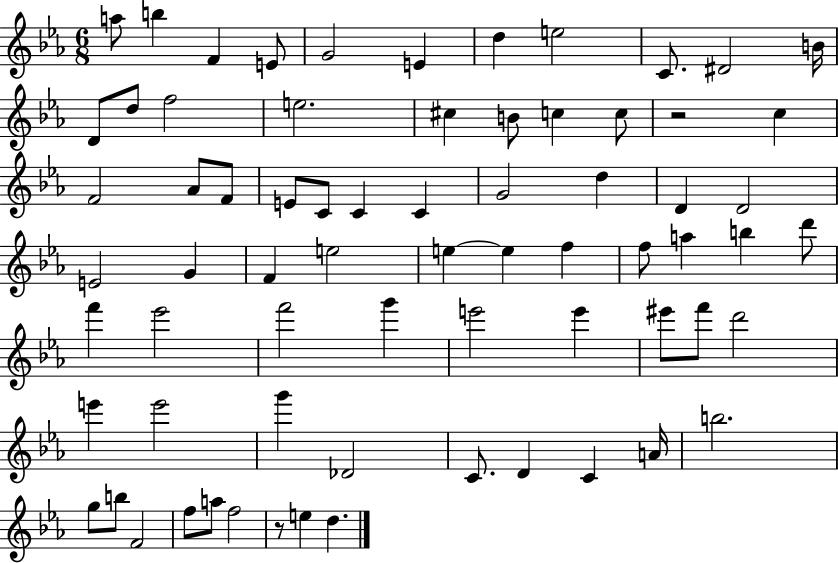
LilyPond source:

{
  \clef treble
  \numericTimeSignature
  \time 6/8
  \key ees \major
  a''8 b''4 f'4 e'8 | g'2 e'4 | d''4 e''2 | c'8. dis'2 b'16 | \break d'8 d''8 f''2 | e''2. | cis''4 b'8 c''4 c''8 | r2 c''4 | \break f'2 aes'8 f'8 | e'8 c'8 c'4 c'4 | g'2 d''4 | d'4 d'2 | \break e'2 g'4 | f'4 e''2 | e''4~ e''4 f''4 | f''8 a''4 b''4 d'''8 | \break f'''4 ees'''2 | f'''2 g'''4 | e'''2 e'''4 | eis'''8 f'''8 d'''2 | \break e'''4 e'''2 | g'''4 des'2 | c'8. d'4 c'4 a'16 | b''2. | \break g''8 b''8 f'2 | f''8 a''8 f''2 | r8 e''4 d''4. | \bar "|."
}